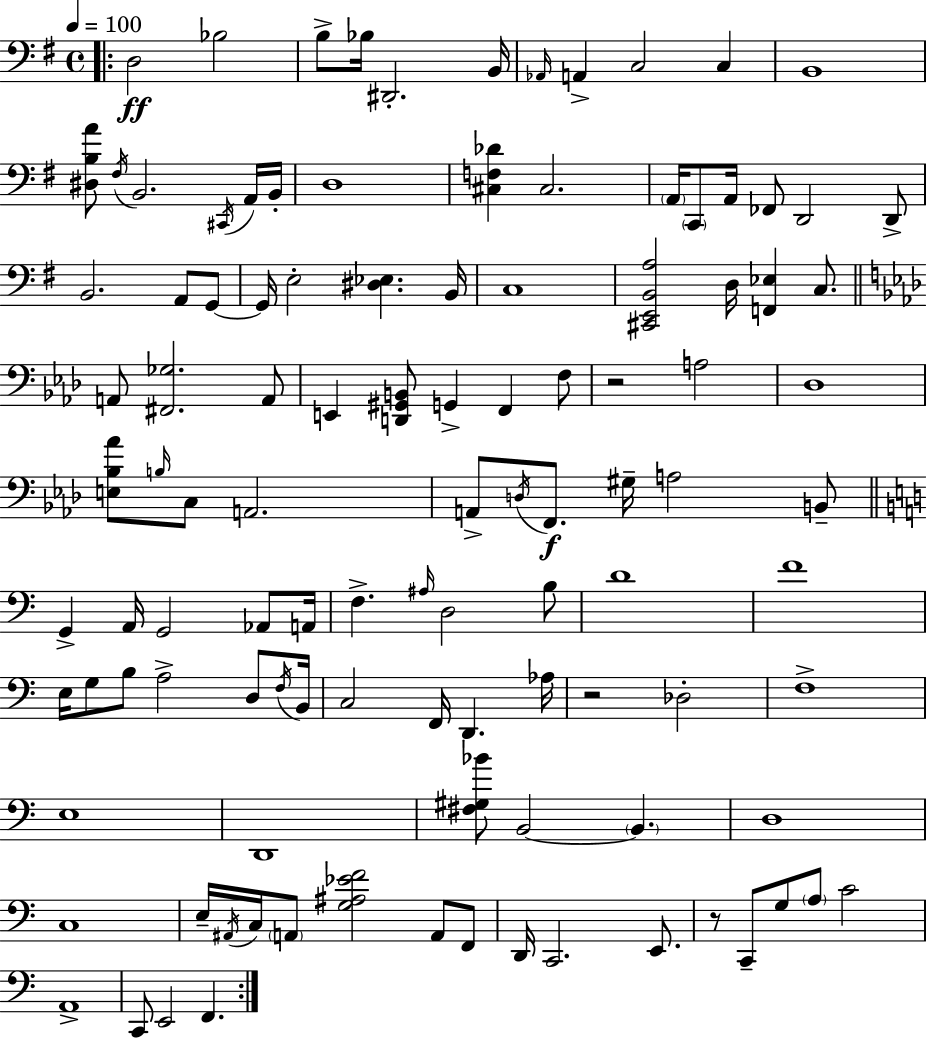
X:1
T:
M:C
L:1/8
Q:1/4=100
K:G clef=bass
|: !ff!D,4 _B,4 | !accent!B, _B,/2 .^D,,6 =B,,/2 | {_A,,/2} !accent!=A,,2 C,4 C,2 | B,,8 |
[^D,B,A] {/F,/2} B,,6 {/^C,,/2} A,,/2 .B,,/2 | D,8 | [^C,=F,_D]2 ^C,6 | A,,/2 C,, A,,/2 _F,, D,,4 !accent!D,, |
B,,6 A,, G,,- | G,,/2 .E,4 [^D,_E,]3 B,,/2 | C,8 | [^C,,E,,B,,A,]4 D,/2 [=F,,_E,]2 =C,3/2 ||
K:Fm clef=bass
=A,, [^F,,_G,]6 =A,, | =E,,2 [=D,,^G,,=B,,] !accent!=G,,2 F,,2 F, | z4 =A,4 | D,8 |
[=E,B,A] {=B,/2} C, =A,,6 | !accent!=A,, {/=D,/2} !f!F,,3/2 !tenuto!^G,/2 =A,4 !tenuto!=B,, ||
K:C clef=bass
!accent!G,,2 A,,/2 G,,4 _A,, =A,,/2 | !accent!F,3 {^A,/2} D,4 B, | D8 | F8 |
E,/2 G, B, !accent!A,4 D, {/F,/2} B,,/2 | C,4 F,,/2 D,,3 _A,/2 | z4 ._D,4 | !accent!F,8 |
E,8 | D,,8 | [^F,^G,_B] =B,,4- =B,,3 | D,8 |
C,8 | !tenuto!E,/2 {/^A,,/2} C,/2 =A,, [G,^A,_EF]4 =A,, F,, | D,,/2 C,,6 E,,3/2 | z !tenuto!C,, G, A, C4 |
!accent!A,,8 | C,, E,,4 F,,3 :|